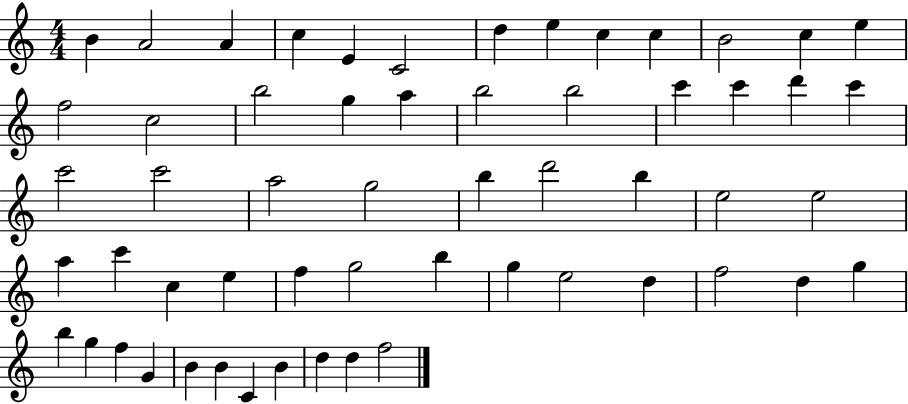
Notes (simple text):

B4/q A4/h A4/q C5/q E4/q C4/h D5/q E5/q C5/q C5/q B4/h C5/q E5/q F5/h C5/h B5/h G5/q A5/q B5/h B5/h C6/q C6/q D6/q C6/q C6/h C6/h A5/h G5/h B5/q D6/h B5/q E5/h E5/h A5/q C6/q C5/q E5/q F5/q G5/h B5/q G5/q E5/h D5/q F5/h D5/q G5/q B5/q G5/q F5/q G4/q B4/q B4/q C4/q B4/q D5/q D5/q F5/h